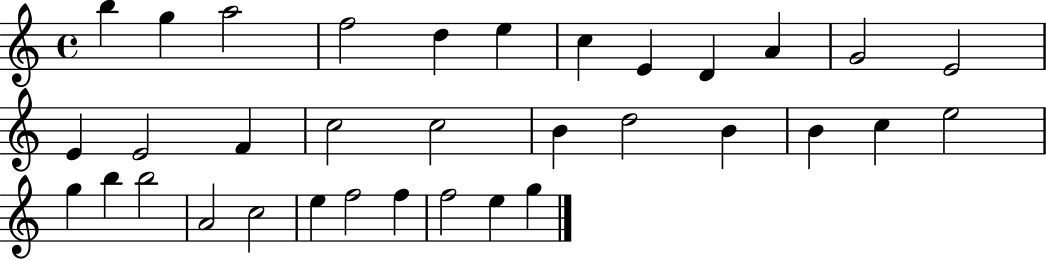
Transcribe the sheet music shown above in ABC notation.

X:1
T:
M:C
L:1/8
K:C
b2 g2 a4 | f4 d2 e2 | c2 E2 D2 A2 | G4 E4 |
E2 E4 F2 | c4 c4 | B2 d4 B2 | B2 c2 e4 |
g2 b2 b4 | A4 c4 | e2 f4 f2 | f4 e2 g2 |]